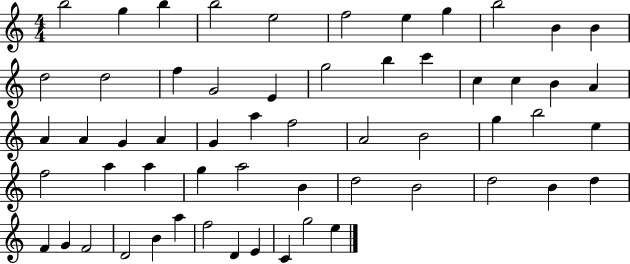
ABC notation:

X:1
T:
M:4/4
L:1/8
K:C
b4 g2 b2 | b4 e4 | f4 e2 g2 | b4 B2 B2 |
d4 d4 | f2 G4 E2 | g4 b2 c'2 | c2 c2 B2 A2 |
A2 A2 G2 A2 | G2 a2 f4 | A4 B4 | g2 b4 e2 |
f4 a2 a2 | g2 a4 B2 | d4 B4 | d4 B2 d2 |
F2 G2 F4 | D4 B2 a2 | f4 D2 E2 | C2 g4 e2 |]